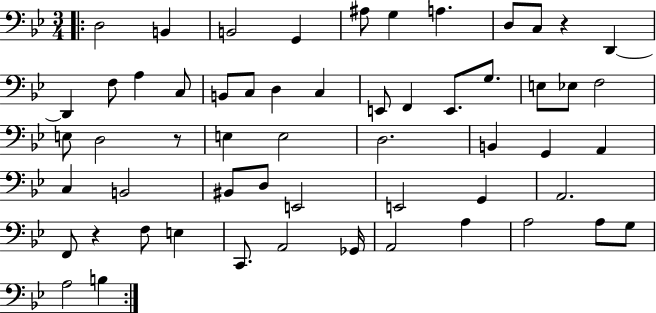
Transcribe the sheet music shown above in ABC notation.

X:1
T:
M:3/4
L:1/8
K:Bb clef=bass
|: D,4 =B,,2 | =B,,4 G,,2 | ^A, G,2 =A,3 | D, C, z2 D,,2- |
D,,2 F, A,2 C, | =B,, C, D,2 C,2 | =E,, F,,2 =E,,3/2 G,3/2 | =E, _E, F,4 |
=E, D,4 z | =E,2 =E,4 | D,6 | =B,,2 G,,2 A,,2 |
C,2 =B,,4 | ^B,, D, =E,,4 | =E,,4 G,,2 | A,,6 |
F,, z2 F, =E,2 | C,,3/2 A,,4 _G,,/2 | A,,4 A,2 | A,4 A, G, |
A,4 =B,2 :|